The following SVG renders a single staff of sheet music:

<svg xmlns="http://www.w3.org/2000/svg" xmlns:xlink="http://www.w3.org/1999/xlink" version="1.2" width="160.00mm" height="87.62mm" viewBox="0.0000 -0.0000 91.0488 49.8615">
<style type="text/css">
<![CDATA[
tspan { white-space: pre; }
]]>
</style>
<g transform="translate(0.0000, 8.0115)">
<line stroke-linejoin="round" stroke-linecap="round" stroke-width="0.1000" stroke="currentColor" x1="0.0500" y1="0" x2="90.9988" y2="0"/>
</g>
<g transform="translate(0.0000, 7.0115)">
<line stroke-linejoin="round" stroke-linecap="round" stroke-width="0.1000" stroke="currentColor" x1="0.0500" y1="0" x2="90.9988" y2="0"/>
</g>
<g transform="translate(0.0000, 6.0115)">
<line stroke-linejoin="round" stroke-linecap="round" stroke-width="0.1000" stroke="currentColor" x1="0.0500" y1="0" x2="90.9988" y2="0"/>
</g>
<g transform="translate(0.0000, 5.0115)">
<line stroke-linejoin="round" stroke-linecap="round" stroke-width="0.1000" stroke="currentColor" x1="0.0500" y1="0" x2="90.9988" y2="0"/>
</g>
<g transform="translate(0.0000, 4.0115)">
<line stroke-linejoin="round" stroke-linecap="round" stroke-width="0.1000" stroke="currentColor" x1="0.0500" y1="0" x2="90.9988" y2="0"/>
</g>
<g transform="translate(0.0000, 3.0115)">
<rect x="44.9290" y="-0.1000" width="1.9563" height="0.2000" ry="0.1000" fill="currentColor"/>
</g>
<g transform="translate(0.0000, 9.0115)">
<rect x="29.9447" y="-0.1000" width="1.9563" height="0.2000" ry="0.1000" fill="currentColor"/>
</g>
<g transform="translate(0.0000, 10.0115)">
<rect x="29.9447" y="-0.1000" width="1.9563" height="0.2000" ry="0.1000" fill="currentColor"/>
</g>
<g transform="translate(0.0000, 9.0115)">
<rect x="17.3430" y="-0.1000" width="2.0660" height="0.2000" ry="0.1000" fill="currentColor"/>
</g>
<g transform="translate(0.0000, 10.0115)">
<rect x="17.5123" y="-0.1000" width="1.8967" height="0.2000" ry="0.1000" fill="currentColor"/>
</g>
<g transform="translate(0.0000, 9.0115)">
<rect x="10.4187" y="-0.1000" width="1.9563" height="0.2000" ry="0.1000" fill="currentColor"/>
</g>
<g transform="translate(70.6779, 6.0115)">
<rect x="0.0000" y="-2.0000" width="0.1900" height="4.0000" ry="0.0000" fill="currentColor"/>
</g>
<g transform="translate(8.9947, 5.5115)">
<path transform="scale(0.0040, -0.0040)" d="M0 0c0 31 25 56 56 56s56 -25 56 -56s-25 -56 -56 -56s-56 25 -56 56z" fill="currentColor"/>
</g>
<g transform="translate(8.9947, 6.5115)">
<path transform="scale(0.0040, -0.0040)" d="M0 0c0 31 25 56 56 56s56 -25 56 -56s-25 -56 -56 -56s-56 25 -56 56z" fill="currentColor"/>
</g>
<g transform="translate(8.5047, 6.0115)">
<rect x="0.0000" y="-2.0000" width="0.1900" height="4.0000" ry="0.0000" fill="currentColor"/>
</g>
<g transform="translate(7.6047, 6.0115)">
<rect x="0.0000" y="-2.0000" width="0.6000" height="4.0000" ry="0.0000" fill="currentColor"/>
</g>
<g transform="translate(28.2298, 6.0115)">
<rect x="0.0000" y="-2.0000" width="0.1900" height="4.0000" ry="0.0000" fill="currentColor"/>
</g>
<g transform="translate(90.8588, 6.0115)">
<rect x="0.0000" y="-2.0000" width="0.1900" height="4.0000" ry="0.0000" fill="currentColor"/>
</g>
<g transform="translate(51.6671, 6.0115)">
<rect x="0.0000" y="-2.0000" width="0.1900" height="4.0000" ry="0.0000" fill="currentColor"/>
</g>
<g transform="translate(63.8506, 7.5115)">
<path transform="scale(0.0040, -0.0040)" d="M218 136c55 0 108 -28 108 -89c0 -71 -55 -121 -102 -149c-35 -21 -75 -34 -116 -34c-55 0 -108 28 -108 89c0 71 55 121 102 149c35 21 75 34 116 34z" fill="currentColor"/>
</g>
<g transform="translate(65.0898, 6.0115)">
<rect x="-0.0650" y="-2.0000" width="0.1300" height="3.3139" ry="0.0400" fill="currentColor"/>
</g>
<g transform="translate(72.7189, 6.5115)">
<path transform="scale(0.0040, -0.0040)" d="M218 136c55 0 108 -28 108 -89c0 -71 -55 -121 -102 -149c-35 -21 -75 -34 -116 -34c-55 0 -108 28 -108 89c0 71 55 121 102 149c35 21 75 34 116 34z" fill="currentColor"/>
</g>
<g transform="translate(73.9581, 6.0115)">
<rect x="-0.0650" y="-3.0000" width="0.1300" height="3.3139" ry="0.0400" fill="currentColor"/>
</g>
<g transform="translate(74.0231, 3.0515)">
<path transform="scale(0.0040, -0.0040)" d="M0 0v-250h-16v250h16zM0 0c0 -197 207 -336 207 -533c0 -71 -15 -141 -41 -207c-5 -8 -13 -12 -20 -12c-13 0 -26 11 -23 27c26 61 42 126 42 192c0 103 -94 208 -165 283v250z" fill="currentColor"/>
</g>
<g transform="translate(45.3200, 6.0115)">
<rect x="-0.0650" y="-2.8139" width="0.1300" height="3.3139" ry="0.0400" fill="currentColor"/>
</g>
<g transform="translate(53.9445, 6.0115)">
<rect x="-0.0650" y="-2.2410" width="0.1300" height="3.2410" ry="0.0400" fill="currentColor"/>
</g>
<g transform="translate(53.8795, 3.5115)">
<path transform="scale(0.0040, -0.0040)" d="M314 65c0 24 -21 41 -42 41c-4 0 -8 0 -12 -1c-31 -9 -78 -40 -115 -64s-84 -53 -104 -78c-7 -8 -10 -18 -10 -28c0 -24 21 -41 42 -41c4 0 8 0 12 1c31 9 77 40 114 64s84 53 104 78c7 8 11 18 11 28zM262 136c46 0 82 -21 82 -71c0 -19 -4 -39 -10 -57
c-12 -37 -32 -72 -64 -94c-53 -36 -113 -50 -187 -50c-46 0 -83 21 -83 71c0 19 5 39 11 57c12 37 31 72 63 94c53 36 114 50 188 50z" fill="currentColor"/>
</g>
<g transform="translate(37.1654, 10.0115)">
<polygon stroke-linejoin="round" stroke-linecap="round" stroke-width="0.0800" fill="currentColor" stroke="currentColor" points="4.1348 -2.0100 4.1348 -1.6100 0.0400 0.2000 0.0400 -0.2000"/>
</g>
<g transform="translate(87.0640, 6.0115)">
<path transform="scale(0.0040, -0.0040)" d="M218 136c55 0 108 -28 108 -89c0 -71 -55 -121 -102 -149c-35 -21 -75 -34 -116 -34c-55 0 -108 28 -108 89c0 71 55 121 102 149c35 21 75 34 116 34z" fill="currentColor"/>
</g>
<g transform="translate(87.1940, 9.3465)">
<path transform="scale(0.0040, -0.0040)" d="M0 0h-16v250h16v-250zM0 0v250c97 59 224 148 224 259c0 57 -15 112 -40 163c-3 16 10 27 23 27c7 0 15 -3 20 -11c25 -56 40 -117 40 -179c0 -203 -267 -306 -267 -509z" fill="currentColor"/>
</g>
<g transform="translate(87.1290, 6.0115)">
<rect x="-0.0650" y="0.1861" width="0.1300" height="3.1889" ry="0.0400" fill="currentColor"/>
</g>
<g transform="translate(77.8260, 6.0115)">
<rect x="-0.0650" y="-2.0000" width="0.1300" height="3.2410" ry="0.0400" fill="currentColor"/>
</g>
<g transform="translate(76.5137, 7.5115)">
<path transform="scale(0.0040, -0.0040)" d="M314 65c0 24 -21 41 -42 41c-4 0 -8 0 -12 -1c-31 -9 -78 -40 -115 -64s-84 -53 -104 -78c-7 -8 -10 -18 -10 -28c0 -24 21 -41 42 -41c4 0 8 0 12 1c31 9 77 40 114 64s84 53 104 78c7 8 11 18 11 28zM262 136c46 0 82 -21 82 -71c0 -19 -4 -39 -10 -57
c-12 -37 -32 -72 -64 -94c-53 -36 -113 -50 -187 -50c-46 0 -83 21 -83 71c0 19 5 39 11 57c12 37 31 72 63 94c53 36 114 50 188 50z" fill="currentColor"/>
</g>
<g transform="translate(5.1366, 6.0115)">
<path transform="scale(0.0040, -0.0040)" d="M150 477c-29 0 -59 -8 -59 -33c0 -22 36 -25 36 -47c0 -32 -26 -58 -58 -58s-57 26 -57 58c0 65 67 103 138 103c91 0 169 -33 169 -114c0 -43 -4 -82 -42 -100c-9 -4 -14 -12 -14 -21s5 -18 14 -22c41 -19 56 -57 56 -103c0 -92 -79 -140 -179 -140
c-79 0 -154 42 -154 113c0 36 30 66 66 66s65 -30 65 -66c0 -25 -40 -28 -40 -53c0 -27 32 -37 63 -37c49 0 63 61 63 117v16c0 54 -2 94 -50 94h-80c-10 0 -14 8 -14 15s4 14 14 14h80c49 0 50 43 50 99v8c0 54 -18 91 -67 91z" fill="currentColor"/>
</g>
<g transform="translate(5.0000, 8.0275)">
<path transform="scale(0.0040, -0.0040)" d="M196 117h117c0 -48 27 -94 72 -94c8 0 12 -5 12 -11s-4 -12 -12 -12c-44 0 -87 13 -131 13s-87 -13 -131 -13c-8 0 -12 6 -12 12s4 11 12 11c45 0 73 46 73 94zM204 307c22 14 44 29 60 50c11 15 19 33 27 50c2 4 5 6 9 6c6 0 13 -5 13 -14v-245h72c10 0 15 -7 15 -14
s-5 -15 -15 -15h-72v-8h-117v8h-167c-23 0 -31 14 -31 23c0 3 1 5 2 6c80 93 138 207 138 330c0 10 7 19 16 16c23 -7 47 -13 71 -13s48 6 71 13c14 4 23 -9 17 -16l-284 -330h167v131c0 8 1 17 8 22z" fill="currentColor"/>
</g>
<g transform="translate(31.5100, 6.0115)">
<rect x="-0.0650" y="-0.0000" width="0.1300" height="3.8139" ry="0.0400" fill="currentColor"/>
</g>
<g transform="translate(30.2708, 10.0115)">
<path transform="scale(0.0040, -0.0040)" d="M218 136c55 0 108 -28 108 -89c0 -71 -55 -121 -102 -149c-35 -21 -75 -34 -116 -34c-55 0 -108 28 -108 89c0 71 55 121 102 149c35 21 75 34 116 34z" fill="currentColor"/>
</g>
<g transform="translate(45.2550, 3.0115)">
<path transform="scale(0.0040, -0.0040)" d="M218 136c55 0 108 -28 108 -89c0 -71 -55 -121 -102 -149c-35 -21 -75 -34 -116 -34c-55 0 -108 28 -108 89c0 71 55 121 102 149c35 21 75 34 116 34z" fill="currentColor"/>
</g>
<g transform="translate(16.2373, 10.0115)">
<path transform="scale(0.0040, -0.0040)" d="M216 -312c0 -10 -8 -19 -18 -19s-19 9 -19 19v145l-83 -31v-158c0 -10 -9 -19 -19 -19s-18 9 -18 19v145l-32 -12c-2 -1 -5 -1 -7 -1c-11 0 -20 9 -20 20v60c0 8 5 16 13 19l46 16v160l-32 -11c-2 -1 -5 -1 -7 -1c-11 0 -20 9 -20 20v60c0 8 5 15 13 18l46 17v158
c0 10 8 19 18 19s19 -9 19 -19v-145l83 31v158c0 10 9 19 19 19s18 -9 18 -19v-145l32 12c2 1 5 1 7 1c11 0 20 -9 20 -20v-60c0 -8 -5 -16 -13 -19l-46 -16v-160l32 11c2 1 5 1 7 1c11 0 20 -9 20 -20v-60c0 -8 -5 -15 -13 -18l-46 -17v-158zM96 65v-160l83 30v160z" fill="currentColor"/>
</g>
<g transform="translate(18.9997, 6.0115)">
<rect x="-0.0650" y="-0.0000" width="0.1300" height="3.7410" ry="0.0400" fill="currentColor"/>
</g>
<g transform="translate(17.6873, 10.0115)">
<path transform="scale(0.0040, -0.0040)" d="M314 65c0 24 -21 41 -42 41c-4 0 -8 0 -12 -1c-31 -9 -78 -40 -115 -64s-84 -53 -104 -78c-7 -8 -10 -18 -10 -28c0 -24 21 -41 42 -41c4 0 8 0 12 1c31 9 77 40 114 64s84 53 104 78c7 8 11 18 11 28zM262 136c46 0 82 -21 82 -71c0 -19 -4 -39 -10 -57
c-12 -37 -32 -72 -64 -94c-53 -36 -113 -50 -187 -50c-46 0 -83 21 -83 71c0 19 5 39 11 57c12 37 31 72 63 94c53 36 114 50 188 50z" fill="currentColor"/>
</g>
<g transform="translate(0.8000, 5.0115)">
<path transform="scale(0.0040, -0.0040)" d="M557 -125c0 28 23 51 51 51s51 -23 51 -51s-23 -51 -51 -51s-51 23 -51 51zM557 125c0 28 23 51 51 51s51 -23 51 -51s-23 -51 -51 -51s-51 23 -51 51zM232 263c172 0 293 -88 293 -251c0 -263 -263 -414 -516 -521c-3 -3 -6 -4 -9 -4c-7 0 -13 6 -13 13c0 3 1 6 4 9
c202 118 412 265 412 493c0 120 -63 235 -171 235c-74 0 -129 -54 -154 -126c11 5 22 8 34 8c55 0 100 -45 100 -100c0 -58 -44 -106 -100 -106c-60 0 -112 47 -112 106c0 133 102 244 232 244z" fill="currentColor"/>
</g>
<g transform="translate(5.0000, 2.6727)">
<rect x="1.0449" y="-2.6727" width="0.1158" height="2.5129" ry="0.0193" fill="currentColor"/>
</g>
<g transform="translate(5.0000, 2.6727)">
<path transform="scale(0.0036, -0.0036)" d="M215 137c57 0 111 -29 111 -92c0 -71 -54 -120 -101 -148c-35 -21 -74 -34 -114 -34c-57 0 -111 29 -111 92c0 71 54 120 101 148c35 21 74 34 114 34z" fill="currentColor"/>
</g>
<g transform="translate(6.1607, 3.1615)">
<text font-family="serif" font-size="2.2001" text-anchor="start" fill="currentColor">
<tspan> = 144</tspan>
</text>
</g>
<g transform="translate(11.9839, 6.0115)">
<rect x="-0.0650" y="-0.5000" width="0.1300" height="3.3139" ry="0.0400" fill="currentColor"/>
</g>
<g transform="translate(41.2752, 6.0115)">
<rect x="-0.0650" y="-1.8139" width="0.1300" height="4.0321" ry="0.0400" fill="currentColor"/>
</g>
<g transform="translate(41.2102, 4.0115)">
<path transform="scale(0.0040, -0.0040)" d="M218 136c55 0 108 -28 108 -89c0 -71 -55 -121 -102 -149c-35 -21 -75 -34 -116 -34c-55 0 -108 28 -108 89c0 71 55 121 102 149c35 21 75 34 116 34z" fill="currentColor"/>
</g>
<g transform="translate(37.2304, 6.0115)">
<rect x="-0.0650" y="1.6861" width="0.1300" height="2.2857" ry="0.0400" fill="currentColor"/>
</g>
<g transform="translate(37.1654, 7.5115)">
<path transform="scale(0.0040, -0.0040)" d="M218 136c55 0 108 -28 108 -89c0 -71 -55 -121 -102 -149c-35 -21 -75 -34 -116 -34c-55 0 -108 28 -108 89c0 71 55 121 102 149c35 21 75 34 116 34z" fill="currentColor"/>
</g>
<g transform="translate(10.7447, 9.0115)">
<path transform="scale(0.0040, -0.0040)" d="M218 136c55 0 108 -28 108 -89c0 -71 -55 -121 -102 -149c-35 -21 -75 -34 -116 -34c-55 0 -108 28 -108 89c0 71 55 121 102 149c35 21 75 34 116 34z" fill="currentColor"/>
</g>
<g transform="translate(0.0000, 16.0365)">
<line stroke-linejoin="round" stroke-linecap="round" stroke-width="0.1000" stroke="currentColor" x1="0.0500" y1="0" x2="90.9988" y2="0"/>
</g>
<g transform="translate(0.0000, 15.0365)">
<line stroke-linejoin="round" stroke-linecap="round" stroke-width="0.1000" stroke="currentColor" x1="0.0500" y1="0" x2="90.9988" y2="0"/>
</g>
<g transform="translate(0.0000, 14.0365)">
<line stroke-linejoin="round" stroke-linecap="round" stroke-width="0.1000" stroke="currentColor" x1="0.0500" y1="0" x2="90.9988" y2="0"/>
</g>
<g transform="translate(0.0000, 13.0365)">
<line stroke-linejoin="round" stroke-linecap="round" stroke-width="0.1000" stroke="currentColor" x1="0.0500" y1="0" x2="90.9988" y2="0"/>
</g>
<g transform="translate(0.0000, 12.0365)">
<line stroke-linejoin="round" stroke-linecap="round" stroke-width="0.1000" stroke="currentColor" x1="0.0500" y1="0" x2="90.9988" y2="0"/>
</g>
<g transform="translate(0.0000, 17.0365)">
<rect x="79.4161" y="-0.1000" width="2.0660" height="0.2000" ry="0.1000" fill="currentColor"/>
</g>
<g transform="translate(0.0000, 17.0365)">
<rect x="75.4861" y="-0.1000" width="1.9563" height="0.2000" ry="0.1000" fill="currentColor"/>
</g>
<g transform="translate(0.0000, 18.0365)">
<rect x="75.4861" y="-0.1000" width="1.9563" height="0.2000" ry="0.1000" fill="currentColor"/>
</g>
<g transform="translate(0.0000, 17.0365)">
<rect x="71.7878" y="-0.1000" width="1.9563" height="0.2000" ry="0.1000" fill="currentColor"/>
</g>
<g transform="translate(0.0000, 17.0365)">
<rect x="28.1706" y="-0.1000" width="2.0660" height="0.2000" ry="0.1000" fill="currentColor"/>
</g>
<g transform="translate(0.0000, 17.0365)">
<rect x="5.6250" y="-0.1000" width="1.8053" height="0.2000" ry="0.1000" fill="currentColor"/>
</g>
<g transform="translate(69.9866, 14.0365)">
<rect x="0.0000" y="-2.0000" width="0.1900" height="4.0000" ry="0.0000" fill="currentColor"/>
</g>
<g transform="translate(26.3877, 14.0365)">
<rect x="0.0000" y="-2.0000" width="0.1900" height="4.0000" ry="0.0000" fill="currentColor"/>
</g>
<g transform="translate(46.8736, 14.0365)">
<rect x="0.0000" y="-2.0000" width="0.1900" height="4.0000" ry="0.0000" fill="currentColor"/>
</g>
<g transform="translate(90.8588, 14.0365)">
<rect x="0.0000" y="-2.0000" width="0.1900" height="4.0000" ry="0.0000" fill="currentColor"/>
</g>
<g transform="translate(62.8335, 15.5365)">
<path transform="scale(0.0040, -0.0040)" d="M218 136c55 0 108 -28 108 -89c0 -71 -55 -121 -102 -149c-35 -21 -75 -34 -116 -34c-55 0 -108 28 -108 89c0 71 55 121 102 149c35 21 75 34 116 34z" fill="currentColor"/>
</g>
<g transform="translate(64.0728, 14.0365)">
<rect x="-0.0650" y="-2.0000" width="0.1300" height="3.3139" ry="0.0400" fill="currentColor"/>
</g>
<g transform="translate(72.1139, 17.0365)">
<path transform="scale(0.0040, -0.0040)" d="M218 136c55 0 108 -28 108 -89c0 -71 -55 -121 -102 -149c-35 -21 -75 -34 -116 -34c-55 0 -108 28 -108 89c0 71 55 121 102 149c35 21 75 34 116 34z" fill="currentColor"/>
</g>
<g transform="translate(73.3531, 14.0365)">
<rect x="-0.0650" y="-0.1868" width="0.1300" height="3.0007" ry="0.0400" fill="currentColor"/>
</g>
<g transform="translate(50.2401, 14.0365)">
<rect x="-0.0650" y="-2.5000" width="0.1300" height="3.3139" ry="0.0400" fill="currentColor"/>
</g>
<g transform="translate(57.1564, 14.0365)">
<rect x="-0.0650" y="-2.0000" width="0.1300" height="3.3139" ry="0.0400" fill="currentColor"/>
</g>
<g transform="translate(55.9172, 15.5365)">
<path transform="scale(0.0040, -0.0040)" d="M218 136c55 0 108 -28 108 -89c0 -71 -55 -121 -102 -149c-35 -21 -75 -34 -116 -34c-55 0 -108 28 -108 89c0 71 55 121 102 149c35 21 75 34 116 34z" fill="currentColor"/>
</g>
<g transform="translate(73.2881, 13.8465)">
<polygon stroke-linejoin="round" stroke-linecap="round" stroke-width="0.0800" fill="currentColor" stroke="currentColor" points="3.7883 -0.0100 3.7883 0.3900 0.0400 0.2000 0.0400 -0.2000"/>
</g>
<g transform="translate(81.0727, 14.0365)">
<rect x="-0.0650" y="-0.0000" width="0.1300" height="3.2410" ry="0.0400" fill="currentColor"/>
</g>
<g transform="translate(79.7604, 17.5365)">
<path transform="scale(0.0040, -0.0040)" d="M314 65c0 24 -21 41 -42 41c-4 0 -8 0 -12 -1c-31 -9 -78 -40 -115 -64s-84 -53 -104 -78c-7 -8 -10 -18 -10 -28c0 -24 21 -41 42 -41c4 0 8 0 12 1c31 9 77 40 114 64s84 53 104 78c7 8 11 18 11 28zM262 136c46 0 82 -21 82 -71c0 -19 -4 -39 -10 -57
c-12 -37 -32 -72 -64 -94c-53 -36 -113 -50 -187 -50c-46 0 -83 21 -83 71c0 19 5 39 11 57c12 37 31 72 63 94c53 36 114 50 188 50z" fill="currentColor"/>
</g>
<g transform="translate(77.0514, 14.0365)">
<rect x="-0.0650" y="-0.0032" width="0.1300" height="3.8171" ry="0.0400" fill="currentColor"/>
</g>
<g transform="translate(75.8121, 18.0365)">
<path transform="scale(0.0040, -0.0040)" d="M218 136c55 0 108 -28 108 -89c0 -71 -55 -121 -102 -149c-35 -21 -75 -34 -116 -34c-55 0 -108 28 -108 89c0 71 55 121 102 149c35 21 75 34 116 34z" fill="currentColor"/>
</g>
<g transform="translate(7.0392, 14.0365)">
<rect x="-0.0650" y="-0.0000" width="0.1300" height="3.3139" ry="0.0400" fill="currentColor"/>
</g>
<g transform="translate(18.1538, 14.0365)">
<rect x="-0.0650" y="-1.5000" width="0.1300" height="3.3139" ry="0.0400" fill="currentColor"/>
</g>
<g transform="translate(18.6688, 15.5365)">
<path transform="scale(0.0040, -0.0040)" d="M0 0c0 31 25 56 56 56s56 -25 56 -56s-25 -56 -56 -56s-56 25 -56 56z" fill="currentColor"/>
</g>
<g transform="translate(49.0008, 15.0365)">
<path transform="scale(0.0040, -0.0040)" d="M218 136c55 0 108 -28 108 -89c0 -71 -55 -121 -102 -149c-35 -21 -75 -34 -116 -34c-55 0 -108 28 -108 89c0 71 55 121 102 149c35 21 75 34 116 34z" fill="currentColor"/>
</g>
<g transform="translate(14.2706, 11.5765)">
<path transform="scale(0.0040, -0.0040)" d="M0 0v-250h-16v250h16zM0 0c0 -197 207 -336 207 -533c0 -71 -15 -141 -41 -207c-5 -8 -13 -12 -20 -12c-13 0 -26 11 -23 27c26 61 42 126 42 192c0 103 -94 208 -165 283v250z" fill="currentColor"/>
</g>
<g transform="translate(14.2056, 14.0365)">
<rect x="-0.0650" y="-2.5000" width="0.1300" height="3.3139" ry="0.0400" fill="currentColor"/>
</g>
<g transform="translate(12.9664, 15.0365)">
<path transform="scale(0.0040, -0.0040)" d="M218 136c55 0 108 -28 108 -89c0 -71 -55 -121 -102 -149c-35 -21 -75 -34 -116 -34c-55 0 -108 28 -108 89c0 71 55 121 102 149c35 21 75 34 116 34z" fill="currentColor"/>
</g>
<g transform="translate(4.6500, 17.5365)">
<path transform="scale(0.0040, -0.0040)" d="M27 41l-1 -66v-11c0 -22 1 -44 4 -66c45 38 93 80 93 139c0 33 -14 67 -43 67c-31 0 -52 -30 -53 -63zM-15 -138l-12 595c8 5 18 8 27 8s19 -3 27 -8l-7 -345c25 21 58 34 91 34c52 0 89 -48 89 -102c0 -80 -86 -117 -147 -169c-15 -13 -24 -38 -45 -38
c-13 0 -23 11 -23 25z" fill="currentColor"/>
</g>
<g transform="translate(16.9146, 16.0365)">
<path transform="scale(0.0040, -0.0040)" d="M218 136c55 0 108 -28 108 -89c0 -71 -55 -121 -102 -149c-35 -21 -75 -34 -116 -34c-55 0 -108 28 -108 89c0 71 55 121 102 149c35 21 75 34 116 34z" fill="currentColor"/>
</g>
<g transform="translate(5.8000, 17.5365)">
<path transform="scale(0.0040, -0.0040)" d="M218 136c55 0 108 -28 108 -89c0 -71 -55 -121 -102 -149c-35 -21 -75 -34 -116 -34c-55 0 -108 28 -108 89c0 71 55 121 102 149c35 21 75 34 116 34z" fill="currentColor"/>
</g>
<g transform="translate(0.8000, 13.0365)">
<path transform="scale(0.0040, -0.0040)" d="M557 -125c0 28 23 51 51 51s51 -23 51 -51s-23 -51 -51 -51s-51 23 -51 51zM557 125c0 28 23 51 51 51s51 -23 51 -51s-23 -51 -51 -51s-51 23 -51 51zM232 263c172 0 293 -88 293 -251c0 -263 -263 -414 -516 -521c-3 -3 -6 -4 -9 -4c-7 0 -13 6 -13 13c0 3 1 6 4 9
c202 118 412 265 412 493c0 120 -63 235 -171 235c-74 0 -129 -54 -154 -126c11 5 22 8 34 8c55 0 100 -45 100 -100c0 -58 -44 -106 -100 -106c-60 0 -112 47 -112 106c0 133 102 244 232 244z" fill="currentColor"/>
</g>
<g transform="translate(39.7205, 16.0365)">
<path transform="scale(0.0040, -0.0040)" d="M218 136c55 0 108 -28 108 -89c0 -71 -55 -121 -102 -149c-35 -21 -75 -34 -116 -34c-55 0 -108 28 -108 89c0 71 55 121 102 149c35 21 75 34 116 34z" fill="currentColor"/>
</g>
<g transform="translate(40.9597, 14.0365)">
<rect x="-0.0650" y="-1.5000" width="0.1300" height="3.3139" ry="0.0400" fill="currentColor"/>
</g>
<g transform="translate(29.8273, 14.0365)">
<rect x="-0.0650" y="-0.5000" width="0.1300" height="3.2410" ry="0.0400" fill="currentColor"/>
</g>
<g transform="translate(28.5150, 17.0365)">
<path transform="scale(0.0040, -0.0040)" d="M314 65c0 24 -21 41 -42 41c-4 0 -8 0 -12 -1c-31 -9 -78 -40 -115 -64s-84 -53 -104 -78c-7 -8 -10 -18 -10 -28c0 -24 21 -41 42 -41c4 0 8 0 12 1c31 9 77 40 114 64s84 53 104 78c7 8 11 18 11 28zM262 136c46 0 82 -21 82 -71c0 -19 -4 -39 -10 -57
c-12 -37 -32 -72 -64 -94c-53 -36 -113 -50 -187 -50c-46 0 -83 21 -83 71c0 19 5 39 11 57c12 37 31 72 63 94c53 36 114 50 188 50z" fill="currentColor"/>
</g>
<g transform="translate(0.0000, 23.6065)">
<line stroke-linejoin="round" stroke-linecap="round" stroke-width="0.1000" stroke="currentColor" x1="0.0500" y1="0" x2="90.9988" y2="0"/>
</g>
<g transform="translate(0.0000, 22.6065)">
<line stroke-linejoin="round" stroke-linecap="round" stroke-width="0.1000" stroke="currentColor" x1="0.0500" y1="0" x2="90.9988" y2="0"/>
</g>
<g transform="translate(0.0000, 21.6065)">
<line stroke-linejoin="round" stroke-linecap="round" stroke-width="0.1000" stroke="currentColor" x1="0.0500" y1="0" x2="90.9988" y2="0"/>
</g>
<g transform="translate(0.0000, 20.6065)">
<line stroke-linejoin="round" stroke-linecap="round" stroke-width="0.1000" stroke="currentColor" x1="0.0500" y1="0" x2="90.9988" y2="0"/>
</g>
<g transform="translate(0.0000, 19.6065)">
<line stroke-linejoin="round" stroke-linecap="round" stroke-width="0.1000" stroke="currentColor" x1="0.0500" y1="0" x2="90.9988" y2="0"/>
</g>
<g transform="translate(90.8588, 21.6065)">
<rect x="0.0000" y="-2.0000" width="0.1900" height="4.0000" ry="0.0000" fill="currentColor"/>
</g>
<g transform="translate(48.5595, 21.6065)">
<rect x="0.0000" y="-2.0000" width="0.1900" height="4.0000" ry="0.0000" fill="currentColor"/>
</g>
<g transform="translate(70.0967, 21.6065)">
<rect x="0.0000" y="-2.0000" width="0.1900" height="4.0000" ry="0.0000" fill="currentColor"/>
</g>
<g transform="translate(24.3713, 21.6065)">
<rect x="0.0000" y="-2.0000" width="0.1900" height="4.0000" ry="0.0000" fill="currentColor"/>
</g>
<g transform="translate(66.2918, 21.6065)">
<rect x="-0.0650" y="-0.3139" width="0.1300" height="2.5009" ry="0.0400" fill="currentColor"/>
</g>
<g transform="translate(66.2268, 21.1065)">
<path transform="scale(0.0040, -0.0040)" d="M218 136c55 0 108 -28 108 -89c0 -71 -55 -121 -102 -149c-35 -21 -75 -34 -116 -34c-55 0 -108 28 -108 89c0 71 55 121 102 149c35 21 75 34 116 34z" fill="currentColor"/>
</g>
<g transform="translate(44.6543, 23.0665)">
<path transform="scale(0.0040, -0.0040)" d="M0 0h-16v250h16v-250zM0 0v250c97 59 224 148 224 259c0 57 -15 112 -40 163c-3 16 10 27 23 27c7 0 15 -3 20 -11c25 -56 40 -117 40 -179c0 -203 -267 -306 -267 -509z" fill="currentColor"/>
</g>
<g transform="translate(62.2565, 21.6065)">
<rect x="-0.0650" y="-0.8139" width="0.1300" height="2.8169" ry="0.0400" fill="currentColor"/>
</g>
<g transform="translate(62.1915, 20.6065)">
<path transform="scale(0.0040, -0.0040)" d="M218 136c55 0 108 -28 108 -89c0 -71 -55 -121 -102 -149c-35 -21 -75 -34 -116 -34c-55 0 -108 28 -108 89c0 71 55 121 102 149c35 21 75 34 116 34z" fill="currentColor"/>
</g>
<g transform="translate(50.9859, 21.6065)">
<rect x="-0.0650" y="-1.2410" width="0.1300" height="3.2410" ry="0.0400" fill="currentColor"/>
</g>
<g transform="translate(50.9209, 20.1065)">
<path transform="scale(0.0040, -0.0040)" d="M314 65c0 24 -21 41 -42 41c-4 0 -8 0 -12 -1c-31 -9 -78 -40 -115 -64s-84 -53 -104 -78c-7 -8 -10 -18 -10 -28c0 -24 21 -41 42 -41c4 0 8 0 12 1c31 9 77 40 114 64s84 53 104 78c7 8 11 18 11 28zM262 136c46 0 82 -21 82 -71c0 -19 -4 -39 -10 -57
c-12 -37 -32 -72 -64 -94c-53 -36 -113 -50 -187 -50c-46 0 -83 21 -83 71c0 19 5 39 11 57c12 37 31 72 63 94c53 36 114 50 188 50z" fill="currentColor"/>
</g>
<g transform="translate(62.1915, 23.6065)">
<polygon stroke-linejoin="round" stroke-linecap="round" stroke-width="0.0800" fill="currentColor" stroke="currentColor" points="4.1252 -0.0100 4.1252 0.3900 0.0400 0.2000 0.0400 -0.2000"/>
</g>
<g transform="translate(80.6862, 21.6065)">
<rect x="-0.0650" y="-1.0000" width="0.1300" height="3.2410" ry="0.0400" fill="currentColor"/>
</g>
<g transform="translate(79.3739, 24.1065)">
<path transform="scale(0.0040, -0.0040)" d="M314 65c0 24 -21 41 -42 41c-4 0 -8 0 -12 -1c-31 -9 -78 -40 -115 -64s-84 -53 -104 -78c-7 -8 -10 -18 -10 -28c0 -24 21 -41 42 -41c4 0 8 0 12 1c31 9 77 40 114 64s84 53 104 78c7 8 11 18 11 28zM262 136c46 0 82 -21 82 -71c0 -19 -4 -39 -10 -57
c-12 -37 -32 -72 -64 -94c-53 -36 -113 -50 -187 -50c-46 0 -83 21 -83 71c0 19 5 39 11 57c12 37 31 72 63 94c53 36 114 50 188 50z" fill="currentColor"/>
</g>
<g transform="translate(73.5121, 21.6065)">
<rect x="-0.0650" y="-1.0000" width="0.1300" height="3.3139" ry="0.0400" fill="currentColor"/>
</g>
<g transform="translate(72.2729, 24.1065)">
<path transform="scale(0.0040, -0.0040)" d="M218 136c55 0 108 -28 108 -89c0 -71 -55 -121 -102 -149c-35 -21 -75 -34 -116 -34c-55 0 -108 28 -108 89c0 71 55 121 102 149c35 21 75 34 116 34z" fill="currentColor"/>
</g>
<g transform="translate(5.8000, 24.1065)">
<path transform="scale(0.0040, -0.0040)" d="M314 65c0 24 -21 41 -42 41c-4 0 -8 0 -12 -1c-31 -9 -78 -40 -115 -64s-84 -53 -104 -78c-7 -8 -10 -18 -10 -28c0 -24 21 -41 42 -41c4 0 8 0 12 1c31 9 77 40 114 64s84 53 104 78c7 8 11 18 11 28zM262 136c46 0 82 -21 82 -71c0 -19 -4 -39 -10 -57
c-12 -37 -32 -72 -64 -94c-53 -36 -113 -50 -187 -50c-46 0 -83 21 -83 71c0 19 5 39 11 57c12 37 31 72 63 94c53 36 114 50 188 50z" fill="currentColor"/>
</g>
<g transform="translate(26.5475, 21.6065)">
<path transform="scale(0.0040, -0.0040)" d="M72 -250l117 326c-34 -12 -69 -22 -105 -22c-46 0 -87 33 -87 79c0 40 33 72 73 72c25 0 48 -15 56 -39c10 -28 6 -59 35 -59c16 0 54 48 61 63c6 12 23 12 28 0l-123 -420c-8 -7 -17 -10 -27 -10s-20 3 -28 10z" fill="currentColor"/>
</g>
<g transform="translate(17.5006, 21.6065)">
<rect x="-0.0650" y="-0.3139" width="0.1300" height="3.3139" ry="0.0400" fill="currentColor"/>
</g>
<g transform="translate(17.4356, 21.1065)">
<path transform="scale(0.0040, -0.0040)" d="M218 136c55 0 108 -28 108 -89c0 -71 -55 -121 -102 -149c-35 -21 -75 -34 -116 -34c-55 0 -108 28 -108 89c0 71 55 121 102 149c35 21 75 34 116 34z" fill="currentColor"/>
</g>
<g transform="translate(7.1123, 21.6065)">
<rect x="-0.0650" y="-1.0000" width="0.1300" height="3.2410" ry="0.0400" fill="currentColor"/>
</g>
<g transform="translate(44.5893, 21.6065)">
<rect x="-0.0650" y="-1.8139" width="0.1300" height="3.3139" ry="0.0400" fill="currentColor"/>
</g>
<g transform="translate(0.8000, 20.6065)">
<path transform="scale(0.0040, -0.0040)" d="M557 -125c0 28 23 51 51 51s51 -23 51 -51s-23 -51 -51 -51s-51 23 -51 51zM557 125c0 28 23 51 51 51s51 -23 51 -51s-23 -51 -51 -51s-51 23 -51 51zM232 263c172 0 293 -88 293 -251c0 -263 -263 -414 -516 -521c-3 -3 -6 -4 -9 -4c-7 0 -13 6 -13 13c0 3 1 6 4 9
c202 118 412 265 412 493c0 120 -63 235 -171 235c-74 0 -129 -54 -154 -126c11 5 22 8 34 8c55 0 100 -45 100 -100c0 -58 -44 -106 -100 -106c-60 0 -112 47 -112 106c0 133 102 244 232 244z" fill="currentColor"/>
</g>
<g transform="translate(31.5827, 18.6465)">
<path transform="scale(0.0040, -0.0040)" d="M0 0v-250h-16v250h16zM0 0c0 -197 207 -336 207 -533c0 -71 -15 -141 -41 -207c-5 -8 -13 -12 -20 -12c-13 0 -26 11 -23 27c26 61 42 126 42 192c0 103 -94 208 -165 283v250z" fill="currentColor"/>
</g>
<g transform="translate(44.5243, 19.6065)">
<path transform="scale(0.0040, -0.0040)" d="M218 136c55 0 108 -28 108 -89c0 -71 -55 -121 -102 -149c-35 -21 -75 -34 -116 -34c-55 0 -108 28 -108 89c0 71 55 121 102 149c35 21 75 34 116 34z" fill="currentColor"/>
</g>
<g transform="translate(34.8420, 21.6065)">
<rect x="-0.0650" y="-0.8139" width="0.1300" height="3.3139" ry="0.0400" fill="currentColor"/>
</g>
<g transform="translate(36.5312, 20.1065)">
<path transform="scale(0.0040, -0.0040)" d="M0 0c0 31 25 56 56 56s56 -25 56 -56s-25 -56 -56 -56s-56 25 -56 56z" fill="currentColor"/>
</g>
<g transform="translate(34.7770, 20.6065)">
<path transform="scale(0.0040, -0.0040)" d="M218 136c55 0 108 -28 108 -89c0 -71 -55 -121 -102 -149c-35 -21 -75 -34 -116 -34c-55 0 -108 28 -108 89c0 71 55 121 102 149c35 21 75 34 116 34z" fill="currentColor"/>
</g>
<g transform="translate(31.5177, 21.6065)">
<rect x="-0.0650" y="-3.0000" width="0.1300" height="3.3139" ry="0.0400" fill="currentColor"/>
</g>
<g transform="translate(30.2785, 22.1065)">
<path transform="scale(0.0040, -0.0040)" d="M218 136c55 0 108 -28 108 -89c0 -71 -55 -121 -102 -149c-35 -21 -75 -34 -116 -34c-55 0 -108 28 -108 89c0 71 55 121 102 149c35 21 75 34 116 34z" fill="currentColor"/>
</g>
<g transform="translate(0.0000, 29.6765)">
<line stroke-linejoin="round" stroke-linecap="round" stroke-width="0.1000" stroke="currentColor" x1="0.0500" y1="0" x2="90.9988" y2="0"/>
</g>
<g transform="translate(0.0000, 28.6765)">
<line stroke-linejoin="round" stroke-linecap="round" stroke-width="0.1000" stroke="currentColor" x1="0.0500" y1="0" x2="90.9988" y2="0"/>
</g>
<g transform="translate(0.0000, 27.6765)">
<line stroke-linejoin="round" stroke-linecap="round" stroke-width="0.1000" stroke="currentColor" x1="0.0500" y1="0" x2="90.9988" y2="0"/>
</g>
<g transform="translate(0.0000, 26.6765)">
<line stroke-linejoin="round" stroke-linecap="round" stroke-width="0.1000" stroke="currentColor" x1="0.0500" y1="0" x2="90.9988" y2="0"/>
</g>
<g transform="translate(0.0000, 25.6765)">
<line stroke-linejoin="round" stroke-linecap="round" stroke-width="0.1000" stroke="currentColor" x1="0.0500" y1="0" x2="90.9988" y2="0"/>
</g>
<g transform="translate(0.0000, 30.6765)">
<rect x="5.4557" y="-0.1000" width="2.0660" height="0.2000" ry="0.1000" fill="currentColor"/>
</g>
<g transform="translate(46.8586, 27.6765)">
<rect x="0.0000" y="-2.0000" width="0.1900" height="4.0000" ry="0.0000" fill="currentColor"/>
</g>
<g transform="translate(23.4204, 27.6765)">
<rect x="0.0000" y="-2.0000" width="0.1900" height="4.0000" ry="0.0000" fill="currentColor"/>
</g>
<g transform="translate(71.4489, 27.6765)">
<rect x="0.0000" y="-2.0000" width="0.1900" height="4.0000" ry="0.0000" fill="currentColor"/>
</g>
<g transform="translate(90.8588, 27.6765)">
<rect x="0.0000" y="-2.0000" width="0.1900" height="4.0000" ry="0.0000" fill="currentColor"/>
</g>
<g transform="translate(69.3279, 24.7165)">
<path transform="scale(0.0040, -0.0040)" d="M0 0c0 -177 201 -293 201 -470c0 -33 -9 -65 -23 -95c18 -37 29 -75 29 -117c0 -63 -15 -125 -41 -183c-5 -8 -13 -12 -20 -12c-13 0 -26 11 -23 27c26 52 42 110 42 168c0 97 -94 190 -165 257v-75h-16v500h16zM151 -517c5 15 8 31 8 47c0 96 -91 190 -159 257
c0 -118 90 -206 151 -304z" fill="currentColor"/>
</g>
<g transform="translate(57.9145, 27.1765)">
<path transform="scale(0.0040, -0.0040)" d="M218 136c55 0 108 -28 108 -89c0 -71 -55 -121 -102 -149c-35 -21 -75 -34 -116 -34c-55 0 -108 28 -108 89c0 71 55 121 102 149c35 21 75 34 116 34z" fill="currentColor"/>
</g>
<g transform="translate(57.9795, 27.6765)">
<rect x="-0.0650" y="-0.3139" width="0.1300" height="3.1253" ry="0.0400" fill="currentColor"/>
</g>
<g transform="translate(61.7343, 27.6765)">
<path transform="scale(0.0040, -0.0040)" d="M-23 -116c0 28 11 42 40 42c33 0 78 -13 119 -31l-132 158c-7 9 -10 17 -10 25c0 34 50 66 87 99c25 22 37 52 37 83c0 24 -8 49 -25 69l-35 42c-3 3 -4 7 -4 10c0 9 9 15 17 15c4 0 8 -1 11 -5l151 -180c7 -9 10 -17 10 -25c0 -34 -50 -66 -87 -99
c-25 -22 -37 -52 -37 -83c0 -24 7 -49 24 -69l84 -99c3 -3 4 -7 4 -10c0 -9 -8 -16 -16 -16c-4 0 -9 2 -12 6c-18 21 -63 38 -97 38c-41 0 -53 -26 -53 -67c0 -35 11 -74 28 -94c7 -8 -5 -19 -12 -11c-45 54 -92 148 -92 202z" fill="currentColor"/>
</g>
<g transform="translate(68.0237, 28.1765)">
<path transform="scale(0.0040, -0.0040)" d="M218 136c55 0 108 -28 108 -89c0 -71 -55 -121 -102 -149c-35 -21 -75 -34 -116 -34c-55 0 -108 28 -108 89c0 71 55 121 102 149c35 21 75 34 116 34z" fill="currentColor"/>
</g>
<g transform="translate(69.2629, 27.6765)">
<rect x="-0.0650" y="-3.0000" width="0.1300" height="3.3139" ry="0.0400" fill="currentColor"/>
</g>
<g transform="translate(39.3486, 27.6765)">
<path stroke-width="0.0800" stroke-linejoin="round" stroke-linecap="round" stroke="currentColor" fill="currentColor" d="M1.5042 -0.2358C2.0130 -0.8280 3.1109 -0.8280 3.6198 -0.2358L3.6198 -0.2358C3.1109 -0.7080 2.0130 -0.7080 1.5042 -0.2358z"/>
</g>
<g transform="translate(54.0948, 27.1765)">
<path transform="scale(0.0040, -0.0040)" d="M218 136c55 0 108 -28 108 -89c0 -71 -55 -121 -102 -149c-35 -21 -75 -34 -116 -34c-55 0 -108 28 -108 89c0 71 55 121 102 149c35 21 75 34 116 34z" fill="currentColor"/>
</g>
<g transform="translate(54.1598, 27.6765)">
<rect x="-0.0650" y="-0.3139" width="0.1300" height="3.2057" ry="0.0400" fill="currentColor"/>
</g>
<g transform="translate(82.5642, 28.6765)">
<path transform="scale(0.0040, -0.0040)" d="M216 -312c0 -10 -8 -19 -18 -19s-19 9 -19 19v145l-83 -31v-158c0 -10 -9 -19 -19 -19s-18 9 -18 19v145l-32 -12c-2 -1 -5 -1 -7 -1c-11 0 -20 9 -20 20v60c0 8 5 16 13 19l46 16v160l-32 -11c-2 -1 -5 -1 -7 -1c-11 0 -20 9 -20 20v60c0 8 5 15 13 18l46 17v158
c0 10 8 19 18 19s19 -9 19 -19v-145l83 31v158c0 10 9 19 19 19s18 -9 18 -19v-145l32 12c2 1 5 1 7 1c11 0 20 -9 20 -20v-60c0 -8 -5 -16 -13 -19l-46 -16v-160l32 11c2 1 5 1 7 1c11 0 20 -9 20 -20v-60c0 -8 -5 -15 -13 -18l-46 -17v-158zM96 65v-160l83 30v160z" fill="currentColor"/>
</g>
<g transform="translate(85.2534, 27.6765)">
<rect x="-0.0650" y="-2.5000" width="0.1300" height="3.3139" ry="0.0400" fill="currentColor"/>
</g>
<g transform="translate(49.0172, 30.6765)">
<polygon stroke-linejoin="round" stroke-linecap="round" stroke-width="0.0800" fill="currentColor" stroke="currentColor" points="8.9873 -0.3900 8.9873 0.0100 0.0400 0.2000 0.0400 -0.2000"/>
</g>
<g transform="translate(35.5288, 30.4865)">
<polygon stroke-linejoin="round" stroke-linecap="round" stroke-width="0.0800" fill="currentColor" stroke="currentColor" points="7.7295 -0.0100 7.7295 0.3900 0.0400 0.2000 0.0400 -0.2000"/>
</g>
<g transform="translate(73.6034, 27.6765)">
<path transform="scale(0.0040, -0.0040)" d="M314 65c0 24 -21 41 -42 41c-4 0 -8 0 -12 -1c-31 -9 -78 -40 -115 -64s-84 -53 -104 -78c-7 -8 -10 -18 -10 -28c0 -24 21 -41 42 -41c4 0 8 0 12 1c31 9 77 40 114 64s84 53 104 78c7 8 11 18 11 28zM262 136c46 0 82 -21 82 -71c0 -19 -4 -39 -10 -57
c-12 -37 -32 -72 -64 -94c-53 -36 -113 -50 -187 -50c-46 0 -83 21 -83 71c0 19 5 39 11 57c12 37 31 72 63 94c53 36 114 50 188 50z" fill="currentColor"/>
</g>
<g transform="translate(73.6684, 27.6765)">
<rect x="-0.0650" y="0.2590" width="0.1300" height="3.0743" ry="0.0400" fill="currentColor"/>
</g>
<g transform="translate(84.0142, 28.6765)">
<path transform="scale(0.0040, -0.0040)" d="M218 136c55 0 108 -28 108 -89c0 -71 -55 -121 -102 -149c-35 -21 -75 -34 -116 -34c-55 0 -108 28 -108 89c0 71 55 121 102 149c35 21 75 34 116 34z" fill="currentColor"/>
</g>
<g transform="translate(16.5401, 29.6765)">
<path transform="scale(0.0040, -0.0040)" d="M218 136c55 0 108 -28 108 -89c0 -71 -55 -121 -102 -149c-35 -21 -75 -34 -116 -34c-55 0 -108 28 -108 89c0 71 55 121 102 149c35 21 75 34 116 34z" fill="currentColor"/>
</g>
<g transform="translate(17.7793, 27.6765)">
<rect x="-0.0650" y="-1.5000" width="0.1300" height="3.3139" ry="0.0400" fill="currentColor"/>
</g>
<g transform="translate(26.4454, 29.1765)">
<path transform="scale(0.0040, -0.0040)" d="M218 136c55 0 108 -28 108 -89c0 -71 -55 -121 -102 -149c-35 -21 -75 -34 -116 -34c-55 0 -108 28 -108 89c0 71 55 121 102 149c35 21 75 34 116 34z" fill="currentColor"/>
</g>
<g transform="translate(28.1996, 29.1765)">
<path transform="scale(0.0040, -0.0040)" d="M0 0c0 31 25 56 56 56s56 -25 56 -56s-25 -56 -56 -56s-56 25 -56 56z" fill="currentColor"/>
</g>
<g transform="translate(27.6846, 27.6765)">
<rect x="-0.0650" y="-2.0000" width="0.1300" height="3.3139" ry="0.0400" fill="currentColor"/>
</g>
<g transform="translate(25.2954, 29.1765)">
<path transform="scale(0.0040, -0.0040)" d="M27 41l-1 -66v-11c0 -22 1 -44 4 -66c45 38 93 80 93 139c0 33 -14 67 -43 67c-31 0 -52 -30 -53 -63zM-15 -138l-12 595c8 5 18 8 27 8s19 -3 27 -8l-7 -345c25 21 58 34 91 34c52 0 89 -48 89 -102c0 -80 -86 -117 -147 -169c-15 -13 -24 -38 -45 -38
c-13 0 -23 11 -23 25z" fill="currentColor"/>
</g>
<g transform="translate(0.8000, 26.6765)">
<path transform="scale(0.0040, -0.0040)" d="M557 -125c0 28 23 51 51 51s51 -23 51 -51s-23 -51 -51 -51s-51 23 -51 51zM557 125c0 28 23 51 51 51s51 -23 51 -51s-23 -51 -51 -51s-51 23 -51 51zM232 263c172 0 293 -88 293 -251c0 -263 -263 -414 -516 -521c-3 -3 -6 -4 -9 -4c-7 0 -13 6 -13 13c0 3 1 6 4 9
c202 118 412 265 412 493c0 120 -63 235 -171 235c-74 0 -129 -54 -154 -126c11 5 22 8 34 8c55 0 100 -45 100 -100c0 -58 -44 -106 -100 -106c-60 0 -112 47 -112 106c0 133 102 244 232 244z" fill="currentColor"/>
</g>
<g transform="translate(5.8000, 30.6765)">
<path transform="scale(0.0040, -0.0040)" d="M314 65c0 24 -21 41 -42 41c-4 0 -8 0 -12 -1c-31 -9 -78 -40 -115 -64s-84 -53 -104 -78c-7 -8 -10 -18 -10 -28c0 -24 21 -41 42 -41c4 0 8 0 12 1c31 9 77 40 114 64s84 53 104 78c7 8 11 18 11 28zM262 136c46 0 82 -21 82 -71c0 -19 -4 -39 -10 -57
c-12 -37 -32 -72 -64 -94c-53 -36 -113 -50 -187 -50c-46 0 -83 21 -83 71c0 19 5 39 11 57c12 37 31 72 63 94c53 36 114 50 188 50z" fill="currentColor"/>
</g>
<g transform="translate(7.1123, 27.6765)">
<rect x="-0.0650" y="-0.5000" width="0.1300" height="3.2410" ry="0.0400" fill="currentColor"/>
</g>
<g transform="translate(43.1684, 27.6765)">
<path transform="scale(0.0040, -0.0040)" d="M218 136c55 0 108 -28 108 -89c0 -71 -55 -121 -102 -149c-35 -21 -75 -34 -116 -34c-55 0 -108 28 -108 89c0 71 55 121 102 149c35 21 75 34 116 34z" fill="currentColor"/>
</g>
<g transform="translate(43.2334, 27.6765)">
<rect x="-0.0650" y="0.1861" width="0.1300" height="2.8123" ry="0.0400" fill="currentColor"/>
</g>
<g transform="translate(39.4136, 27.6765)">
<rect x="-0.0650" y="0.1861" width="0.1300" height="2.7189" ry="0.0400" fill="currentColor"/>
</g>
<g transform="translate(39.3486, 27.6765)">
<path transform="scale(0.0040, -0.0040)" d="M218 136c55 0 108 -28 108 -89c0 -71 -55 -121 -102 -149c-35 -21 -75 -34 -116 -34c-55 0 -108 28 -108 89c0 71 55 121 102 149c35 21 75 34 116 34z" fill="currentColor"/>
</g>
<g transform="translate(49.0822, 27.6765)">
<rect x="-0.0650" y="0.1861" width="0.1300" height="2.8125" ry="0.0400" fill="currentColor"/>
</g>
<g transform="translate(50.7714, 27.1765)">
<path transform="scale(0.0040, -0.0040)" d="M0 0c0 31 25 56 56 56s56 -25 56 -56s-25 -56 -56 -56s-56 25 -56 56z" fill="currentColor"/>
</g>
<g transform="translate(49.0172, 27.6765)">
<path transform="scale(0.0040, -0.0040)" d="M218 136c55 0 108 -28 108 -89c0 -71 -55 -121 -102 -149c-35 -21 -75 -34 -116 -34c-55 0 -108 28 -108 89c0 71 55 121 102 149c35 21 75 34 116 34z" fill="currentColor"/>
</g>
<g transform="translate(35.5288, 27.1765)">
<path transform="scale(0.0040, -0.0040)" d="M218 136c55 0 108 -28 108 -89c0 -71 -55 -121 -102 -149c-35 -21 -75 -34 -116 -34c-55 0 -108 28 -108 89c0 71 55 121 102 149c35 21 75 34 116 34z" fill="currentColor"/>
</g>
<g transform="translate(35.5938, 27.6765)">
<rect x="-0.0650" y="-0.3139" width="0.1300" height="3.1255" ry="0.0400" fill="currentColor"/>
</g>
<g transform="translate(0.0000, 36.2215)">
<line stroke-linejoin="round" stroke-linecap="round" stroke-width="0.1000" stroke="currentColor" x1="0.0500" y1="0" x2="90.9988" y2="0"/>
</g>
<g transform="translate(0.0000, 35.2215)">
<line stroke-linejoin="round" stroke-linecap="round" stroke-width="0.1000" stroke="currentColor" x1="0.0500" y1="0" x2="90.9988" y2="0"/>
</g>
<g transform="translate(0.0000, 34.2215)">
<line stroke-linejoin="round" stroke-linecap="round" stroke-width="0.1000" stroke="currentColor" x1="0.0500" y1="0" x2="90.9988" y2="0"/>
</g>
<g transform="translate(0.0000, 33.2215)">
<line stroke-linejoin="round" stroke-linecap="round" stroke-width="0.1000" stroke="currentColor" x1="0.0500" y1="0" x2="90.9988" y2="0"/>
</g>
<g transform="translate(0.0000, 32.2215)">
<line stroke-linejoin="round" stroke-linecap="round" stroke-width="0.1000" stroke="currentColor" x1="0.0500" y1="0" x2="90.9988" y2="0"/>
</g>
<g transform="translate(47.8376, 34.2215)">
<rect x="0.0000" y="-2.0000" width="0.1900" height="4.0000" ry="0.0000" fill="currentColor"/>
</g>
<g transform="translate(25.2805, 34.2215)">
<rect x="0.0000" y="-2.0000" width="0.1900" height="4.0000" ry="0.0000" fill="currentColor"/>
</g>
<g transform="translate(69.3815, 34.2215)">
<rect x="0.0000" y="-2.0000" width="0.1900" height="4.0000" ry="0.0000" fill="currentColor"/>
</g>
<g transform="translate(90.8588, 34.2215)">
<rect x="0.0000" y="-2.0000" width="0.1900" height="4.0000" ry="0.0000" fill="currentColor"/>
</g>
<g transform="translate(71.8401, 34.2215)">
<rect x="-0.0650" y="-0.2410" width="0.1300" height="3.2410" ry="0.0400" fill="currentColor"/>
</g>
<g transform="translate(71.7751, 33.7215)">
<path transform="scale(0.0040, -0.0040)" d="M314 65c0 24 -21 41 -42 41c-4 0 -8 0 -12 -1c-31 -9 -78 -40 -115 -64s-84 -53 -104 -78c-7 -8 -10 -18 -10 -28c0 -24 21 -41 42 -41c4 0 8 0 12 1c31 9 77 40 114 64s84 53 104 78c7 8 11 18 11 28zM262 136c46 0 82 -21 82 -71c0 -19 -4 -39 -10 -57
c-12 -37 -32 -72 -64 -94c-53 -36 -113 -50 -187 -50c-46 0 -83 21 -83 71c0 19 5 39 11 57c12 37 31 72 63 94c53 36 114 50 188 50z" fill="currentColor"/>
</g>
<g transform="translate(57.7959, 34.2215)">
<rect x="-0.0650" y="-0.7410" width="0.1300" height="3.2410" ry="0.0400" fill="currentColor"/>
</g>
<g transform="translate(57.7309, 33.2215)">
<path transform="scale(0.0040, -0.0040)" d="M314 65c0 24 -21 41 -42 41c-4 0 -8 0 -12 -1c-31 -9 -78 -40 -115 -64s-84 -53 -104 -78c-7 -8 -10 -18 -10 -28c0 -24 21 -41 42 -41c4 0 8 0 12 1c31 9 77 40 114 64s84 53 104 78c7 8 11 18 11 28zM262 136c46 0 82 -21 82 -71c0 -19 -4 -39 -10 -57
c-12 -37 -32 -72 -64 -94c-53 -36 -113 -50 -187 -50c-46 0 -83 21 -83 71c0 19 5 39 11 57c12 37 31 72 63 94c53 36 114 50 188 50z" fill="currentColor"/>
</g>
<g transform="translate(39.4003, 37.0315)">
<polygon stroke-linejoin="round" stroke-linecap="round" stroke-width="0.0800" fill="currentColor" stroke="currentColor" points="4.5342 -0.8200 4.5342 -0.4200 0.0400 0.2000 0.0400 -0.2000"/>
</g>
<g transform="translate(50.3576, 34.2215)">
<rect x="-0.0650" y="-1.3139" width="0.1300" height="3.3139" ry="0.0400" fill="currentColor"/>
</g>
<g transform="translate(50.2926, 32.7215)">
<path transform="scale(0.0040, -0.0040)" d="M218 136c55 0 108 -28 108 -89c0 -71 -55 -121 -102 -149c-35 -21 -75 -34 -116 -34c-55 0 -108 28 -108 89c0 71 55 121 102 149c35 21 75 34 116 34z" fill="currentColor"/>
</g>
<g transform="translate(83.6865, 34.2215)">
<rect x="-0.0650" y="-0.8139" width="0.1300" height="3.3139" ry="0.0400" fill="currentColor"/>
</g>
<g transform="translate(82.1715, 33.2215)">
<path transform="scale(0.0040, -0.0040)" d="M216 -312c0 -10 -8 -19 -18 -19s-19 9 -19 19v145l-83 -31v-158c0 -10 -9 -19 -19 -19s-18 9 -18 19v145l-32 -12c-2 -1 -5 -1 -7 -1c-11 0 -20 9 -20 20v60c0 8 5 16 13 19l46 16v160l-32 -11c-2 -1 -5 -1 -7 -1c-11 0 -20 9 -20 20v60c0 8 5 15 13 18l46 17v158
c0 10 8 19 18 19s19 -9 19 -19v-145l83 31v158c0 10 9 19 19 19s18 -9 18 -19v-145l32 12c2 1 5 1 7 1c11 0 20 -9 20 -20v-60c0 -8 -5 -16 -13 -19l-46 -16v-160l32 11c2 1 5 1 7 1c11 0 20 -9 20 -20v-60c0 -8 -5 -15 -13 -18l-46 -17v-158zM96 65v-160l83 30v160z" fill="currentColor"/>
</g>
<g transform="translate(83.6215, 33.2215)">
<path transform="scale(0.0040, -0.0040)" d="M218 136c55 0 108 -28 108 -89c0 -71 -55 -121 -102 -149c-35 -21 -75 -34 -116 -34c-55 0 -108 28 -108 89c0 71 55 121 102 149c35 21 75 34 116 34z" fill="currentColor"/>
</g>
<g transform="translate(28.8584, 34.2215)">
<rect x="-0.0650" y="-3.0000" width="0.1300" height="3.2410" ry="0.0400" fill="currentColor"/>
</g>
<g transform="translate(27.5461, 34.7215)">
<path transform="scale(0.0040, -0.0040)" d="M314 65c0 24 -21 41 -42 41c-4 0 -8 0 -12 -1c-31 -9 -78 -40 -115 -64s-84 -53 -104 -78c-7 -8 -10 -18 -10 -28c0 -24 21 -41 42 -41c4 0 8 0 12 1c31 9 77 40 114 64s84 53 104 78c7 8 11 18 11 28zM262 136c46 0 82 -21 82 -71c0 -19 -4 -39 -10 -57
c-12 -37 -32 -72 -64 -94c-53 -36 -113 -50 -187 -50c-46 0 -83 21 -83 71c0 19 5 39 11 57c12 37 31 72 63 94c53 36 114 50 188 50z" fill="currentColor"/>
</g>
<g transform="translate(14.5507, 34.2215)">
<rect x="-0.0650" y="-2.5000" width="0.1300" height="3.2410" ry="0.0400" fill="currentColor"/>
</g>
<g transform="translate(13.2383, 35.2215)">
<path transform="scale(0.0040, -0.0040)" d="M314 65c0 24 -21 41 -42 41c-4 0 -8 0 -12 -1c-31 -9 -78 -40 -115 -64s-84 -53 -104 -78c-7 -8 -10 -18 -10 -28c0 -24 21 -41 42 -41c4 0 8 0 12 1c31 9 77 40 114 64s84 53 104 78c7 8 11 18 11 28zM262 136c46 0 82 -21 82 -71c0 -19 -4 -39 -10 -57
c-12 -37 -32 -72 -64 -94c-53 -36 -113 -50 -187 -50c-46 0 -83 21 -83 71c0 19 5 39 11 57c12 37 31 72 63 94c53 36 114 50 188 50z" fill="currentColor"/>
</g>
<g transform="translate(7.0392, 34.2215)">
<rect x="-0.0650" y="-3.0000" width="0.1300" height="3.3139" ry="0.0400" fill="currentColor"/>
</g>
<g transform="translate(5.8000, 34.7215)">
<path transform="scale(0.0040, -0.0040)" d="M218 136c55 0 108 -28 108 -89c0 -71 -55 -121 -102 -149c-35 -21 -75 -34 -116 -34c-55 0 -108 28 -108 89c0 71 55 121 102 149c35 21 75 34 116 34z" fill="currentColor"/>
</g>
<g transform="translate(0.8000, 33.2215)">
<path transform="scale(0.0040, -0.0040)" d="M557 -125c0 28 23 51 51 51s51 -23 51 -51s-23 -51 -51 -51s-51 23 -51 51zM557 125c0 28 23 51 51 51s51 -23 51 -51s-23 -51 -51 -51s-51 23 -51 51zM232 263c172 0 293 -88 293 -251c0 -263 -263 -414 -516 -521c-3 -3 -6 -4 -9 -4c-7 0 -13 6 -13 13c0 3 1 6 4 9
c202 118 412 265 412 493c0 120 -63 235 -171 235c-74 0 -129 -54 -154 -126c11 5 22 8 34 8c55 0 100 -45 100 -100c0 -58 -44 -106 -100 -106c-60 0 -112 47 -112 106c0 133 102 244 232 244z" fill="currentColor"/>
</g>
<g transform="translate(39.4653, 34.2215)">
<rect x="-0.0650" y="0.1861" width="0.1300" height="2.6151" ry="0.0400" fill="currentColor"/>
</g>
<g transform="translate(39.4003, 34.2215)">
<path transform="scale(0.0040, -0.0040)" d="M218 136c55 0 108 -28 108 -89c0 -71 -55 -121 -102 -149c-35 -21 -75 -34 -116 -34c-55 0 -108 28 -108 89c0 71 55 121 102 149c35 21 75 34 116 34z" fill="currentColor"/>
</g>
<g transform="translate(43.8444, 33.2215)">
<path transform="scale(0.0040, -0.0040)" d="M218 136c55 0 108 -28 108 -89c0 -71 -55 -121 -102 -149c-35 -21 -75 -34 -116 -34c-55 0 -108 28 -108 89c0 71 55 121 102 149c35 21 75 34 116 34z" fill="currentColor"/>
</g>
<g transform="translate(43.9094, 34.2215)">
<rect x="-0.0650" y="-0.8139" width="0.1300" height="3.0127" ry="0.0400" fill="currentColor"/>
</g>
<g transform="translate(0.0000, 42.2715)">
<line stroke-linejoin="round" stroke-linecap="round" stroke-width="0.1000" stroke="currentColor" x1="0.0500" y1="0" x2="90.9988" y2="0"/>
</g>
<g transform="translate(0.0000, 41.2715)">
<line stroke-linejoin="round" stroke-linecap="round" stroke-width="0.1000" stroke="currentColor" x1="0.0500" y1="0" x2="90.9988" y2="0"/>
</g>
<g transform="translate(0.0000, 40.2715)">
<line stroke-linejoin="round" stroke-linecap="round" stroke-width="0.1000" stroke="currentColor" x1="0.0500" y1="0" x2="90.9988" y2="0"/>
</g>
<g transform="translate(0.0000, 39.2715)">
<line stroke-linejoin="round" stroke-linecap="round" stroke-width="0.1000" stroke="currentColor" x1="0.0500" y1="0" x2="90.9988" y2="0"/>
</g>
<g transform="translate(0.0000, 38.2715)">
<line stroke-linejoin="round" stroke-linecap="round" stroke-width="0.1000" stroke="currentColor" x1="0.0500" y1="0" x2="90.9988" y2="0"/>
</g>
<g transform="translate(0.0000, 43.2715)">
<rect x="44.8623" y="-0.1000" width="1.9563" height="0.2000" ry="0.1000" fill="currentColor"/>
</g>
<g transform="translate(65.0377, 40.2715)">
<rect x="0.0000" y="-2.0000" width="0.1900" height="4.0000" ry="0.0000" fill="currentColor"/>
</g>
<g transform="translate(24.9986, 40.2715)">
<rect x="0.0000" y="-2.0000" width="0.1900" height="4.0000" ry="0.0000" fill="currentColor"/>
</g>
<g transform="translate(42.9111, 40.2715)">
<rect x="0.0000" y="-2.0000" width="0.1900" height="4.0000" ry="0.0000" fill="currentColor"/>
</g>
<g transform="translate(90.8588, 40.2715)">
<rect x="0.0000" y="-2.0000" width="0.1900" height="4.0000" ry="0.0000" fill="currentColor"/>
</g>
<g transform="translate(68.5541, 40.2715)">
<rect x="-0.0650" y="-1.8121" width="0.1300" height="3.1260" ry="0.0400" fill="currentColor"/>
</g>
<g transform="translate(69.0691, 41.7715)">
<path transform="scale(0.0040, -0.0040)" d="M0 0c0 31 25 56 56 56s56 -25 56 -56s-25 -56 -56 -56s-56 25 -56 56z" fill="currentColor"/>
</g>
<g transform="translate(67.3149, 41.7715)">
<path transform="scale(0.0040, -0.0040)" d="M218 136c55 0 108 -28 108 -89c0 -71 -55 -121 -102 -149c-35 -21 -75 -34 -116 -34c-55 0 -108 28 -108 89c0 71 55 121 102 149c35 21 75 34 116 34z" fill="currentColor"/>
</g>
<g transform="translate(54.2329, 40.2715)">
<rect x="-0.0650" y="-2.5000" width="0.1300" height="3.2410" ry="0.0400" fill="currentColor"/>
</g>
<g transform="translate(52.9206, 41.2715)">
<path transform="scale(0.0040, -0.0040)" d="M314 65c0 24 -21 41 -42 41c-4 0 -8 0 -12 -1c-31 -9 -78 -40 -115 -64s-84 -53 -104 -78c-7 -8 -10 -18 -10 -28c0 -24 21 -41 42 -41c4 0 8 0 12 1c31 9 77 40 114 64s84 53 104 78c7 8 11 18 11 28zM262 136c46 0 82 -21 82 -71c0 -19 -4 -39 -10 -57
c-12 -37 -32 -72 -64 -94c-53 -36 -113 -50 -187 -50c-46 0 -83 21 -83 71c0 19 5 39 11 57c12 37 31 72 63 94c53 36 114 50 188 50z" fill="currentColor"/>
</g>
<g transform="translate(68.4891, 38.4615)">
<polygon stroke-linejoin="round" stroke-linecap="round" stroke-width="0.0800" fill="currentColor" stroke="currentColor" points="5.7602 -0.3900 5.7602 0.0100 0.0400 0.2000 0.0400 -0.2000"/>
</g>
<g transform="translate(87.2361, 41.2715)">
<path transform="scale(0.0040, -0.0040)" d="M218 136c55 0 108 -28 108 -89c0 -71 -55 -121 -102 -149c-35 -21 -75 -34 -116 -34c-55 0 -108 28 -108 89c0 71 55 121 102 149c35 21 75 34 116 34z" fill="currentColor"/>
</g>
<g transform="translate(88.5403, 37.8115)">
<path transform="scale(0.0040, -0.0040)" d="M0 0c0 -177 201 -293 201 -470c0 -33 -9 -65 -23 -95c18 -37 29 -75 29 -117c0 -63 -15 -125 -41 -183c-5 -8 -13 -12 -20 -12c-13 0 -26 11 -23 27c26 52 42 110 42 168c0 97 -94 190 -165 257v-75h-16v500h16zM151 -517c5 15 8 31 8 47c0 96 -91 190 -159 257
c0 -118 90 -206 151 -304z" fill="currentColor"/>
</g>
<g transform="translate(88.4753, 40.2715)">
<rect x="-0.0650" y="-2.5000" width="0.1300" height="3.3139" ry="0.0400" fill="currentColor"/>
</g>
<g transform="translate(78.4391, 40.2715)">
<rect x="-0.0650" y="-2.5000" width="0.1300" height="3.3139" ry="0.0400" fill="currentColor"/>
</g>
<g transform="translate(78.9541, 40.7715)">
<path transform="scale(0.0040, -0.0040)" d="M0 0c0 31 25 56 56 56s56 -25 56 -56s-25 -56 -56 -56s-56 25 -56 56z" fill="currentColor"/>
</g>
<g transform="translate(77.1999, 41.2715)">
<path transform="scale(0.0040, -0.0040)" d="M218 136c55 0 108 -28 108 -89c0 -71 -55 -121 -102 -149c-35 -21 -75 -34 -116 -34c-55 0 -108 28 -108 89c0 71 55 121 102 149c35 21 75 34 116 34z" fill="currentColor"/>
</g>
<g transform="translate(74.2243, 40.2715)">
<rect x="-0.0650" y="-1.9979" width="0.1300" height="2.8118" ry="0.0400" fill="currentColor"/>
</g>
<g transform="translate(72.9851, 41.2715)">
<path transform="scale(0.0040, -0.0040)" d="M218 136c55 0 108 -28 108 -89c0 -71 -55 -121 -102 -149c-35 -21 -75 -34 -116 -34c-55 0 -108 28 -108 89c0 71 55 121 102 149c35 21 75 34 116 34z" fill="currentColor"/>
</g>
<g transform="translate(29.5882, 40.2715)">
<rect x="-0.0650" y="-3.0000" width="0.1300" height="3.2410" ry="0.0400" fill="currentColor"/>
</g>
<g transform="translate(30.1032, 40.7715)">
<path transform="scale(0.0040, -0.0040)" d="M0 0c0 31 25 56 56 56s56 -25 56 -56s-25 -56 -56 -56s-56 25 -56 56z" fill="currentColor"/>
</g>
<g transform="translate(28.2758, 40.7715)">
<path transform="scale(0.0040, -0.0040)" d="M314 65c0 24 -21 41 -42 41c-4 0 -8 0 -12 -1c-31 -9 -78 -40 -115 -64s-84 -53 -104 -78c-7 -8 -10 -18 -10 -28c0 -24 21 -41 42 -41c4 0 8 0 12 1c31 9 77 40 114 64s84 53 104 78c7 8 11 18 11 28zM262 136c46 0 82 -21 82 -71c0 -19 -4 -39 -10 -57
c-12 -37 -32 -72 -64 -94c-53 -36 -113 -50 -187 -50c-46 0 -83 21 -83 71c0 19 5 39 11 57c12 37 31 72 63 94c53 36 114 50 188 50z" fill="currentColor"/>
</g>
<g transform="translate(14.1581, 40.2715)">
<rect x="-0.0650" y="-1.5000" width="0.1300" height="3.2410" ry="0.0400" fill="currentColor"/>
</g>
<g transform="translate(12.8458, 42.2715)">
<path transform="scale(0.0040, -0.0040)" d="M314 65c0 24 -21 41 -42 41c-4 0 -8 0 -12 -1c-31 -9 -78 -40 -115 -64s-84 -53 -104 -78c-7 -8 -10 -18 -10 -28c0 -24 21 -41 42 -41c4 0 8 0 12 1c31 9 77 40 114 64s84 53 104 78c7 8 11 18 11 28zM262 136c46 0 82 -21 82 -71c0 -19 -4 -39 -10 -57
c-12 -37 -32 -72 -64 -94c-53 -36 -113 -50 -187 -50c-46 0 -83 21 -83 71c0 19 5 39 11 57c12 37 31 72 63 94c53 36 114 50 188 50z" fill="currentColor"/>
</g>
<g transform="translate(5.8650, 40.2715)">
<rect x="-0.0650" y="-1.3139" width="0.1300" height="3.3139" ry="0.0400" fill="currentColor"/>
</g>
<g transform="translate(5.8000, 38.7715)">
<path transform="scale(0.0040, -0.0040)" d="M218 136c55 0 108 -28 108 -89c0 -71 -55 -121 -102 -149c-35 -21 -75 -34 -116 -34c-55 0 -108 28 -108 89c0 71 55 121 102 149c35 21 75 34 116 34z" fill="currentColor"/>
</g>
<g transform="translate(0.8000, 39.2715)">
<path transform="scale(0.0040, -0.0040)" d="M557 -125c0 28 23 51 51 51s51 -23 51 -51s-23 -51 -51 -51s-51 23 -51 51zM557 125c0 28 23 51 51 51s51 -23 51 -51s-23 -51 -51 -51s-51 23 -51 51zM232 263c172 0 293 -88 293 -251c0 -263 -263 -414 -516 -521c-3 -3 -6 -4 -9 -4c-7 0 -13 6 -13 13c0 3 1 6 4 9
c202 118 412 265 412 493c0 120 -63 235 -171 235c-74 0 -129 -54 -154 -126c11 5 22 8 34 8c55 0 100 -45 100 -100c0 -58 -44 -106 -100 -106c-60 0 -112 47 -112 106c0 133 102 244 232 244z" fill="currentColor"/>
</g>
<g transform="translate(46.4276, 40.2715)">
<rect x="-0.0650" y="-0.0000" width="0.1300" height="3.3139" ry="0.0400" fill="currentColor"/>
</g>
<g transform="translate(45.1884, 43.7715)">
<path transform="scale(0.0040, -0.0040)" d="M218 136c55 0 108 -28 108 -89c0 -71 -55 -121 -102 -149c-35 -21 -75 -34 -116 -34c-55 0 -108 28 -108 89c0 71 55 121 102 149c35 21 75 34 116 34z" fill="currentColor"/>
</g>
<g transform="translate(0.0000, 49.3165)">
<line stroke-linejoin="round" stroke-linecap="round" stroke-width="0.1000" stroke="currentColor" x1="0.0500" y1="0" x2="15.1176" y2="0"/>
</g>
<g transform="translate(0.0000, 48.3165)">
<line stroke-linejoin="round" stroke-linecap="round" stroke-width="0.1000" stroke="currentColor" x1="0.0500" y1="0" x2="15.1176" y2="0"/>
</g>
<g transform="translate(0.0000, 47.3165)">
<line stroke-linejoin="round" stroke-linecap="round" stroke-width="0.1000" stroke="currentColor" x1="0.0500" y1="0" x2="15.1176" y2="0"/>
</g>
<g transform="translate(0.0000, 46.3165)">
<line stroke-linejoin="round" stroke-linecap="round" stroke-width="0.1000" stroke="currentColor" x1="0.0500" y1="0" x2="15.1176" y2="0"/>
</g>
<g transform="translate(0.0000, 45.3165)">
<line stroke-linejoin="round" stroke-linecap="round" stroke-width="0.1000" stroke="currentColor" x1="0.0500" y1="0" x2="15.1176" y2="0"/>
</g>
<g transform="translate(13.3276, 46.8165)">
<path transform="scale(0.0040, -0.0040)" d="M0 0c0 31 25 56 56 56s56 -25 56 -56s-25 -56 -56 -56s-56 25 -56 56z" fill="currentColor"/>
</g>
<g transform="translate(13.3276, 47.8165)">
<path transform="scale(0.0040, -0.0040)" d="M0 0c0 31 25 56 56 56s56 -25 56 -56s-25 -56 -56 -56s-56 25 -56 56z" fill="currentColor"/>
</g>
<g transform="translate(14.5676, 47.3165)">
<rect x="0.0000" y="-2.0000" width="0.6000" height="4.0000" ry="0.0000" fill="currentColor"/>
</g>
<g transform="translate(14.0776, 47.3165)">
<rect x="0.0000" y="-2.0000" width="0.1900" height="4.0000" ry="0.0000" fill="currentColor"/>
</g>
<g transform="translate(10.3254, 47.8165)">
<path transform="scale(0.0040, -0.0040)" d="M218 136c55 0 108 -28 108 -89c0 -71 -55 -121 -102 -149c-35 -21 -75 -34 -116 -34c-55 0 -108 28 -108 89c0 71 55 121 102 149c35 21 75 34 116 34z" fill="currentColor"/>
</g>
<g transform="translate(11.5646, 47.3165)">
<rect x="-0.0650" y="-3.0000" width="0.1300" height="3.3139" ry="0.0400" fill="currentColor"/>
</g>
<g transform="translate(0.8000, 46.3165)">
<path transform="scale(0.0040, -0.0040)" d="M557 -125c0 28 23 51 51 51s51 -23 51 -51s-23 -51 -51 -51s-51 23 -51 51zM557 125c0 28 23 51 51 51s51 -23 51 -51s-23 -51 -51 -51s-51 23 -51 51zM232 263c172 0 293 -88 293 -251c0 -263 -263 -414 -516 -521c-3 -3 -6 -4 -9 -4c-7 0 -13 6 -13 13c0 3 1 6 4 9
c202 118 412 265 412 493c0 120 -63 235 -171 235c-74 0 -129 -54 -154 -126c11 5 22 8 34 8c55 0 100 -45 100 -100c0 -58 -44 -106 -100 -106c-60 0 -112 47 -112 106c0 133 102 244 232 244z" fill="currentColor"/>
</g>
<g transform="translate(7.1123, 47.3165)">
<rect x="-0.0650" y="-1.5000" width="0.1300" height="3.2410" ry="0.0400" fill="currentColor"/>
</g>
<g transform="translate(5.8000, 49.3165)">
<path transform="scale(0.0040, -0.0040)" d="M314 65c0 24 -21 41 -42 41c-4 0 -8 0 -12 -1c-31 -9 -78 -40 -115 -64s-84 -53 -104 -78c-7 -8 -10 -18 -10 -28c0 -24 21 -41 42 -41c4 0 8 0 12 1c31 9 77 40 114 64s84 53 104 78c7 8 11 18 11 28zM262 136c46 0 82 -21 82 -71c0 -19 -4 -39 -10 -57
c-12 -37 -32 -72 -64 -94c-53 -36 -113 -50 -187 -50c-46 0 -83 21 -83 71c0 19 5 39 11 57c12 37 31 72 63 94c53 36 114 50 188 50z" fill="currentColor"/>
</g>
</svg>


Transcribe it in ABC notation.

X:1
T:
M:3/4
L:1/8
Q:1/4=144
K:C clef=bass
|: E,,2 ^C,,4 | C,,2 A,, A, C2 | B,4 A,,2 | C, A,,4 D, |
_D,,2 B,, G,,3 | E,,4 G,,2 | B,,2 A,,2 A,,2 | E,, C,, D,,4 |
F,,4 E,2 | z C, F,3 A, | G,4 F, E, | F,,2 F,,4 |
E,,4 G,,2 | _A,,3 E, D,- D, | D,3/2 E, E, z2 C,/2 | D,4 ^B,,2 |
C,2 B,,4 | C,4 D, F, | G,2 F,4 | E,4 ^F,2 |
G,2 G,,4 | C,6 | D,,2 B,,4 | A,,3/2 B,, B,,3 B,,/2 |
G,,4 C,2 :|